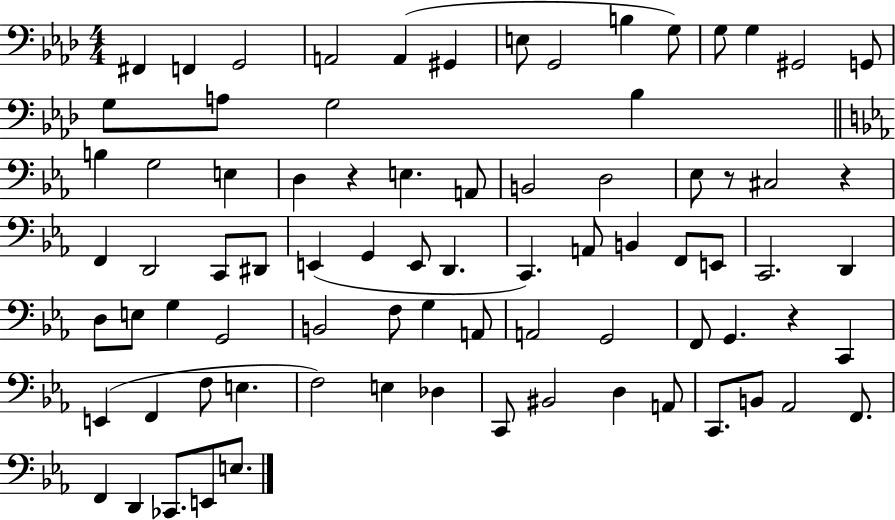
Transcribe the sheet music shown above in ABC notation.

X:1
T:
M:4/4
L:1/8
K:Ab clef=bass
^F,,2 =F,,2 G,,4 | =A,,4 (=A,,2 ^G,,2 | =E, G,,4 =B,2 G,) | G, G,2 ^G,,4 =G,, |
G, =A, G,4 B,2 ||
K:Cm clef=bass
=B,2 G,4 =E,2 | D,2 z2 =E,3 =A,, | =B,,4 D,4 | E, z ^C,4 z2 |
F,,2 D,,4 C,, ^D,, | (=E,,2 G,,2 =E,, D,,3 | C,,3) =A,, =B,,2 F,, =E,, | C,,6 D,,2 |
D, =E, G,2 G,,4 | =B,,4 F, G,2 =A,, | =A,,4 G,,4 | F,, G,,3 z2 C,,2 |
(=E,,2 F,,2 F, =E,3 | F,4) =E,2 _D,2 | C,, ^B,,4 D,2 =A,, | C,,3/2 =B,, A,,4 F,,3/2 |
F,,2 D,,2 _C,,3/2 =E,, =E,3/2 |]